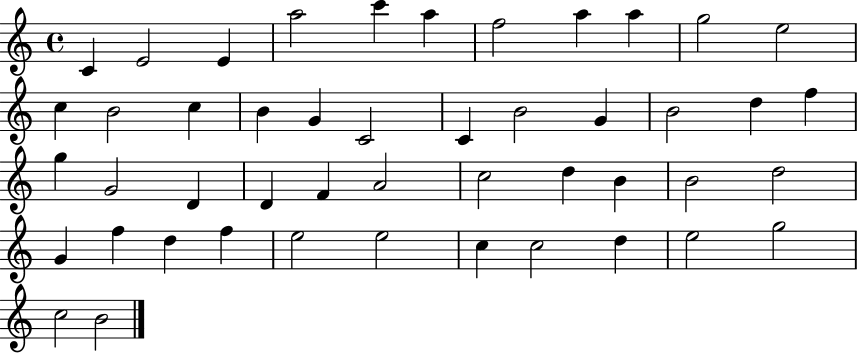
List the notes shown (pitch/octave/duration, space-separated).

C4/q E4/h E4/q A5/h C6/q A5/q F5/h A5/q A5/q G5/h E5/h C5/q B4/h C5/q B4/q G4/q C4/h C4/q B4/h G4/q B4/h D5/q F5/q G5/q G4/h D4/q D4/q F4/q A4/h C5/h D5/q B4/q B4/h D5/h G4/q F5/q D5/q F5/q E5/h E5/h C5/q C5/h D5/q E5/h G5/h C5/h B4/h